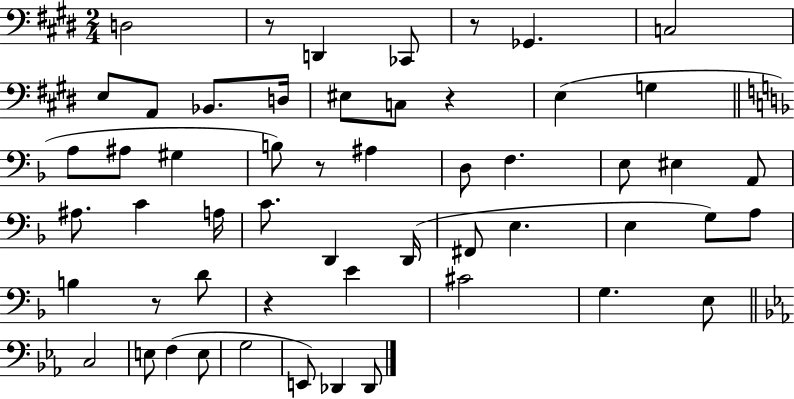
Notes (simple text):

D3/h R/e D2/q Cb2/e R/e Gb2/q. C3/h E3/e A2/e Bb2/e. D3/s E#3/e C3/e R/q E3/q G3/q A3/e A#3/e G#3/q B3/e R/e A#3/q D3/e F3/q. E3/e E#3/q A2/e A#3/e. C4/q A3/s C4/e. D2/q D2/s F#2/e E3/q. E3/q G3/e A3/e B3/q R/e D4/e R/q E4/q C#4/h G3/q. E3/e C3/h E3/e F3/q E3/e G3/h E2/e Db2/q Db2/e